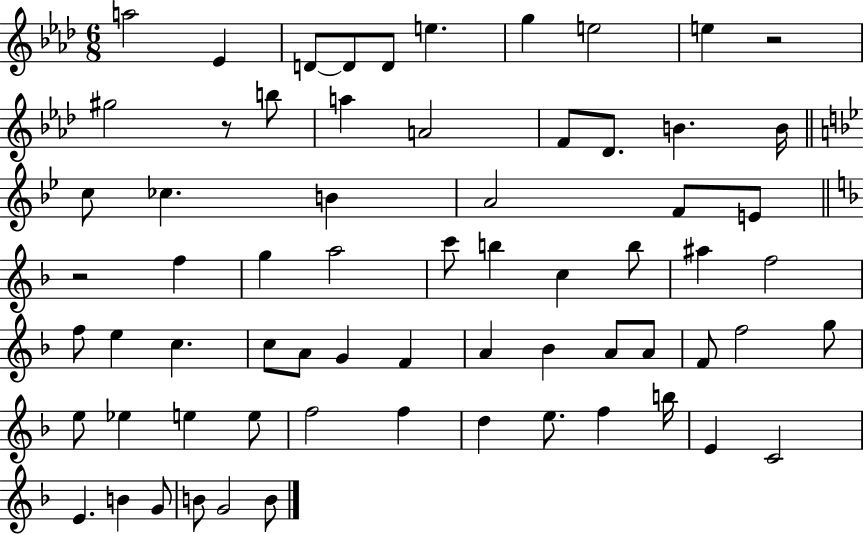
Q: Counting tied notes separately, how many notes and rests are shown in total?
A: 67